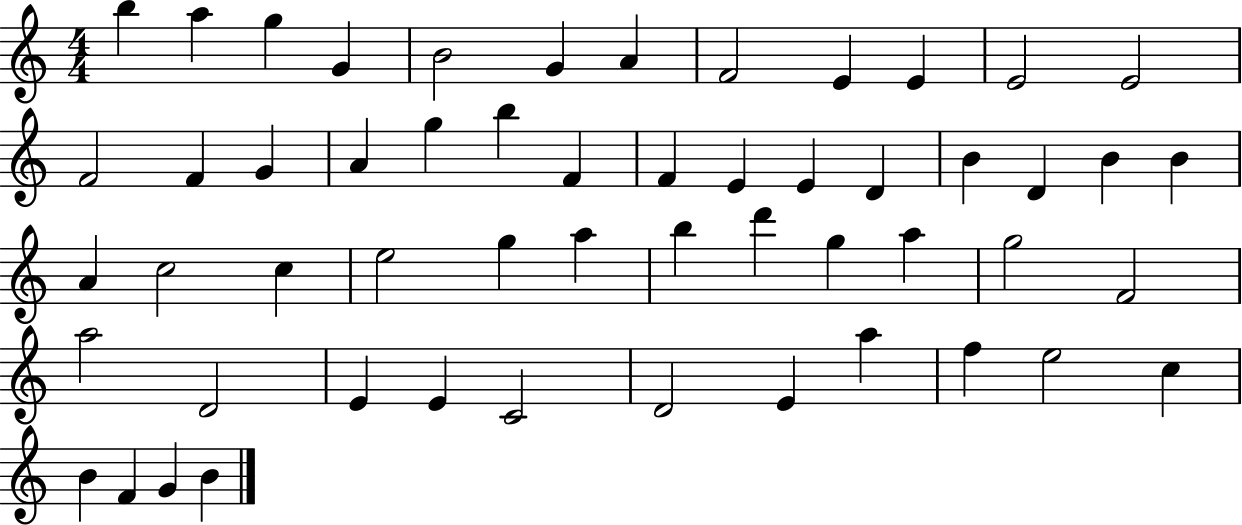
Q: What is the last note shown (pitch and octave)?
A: B4